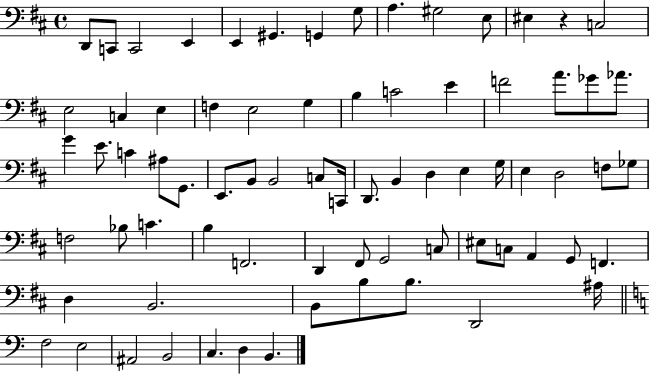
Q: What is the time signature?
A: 4/4